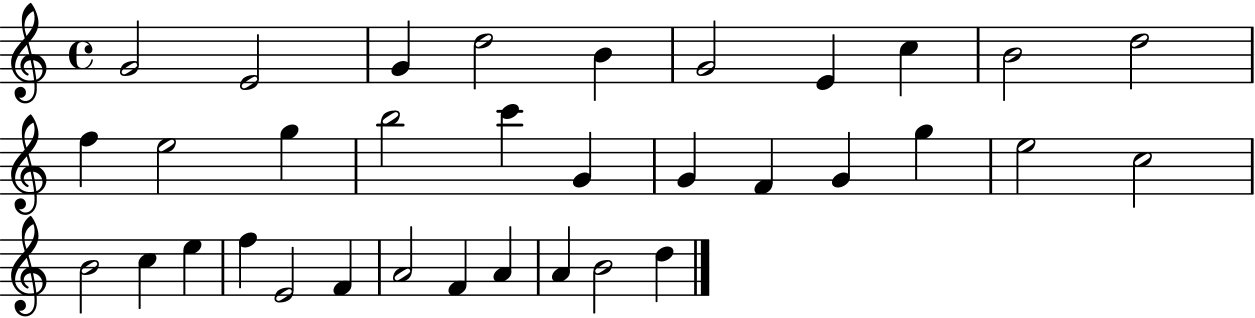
G4/h E4/h G4/q D5/h B4/q G4/h E4/q C5/q B4/h D5/h F5/q E5/h G5/q B5/h C6/q G4/q G4/q F4/q G4/q G5/q E5/h C5/h B4/h C5/q E5/q F5/q E4/h F4/q A4/h F4/q A4/q A4/q B4/h D5/q